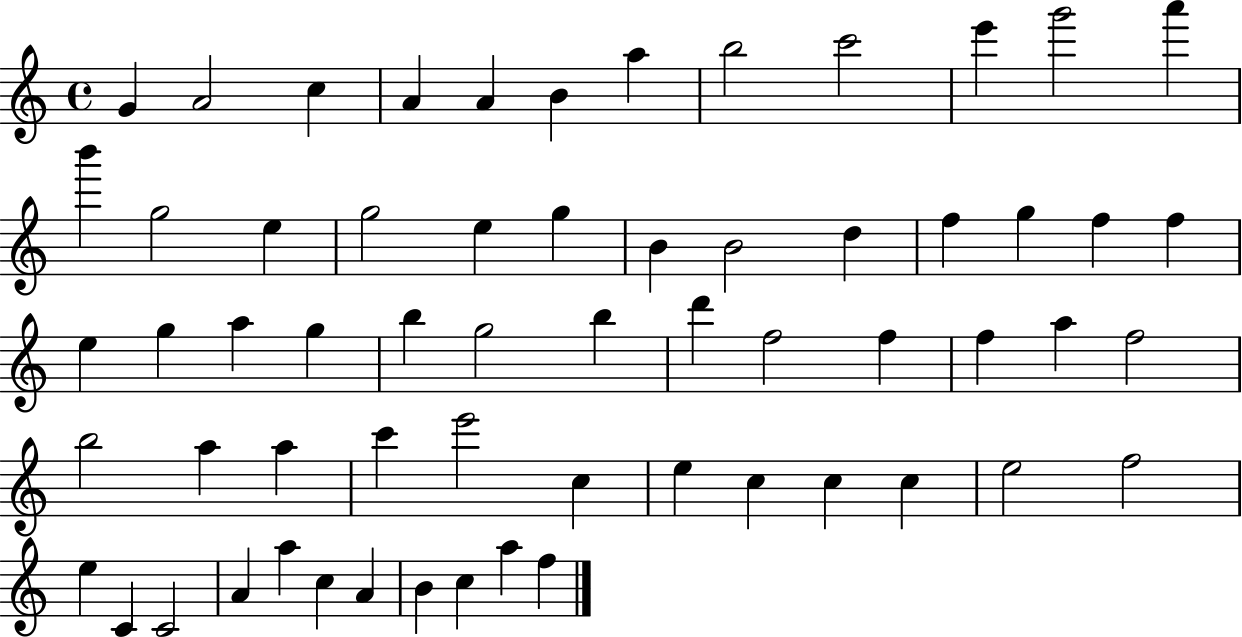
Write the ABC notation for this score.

X:1
T:
M:C
L:1/8
K:C
G2 A4 c2 | A2 A2 B2 a2 | b4 c'4 | e'2 g'4 a'2 |
b'2 g4 e2 | g4 e2 g2 | B2 B4 d2 | f2 g2 f2 f2 |
e2 g2 a2 g2 | b2 g4 b2 | d'2 f4 f2 | f2 a2 f4 |
b4 a2 a2 | c'2 e'4 c2 | e2 c2 c2 c2 | e4 f4 |
e2 C2 C4 | A2 a2 c2 A2 | B2 c2 a2 f2 |]